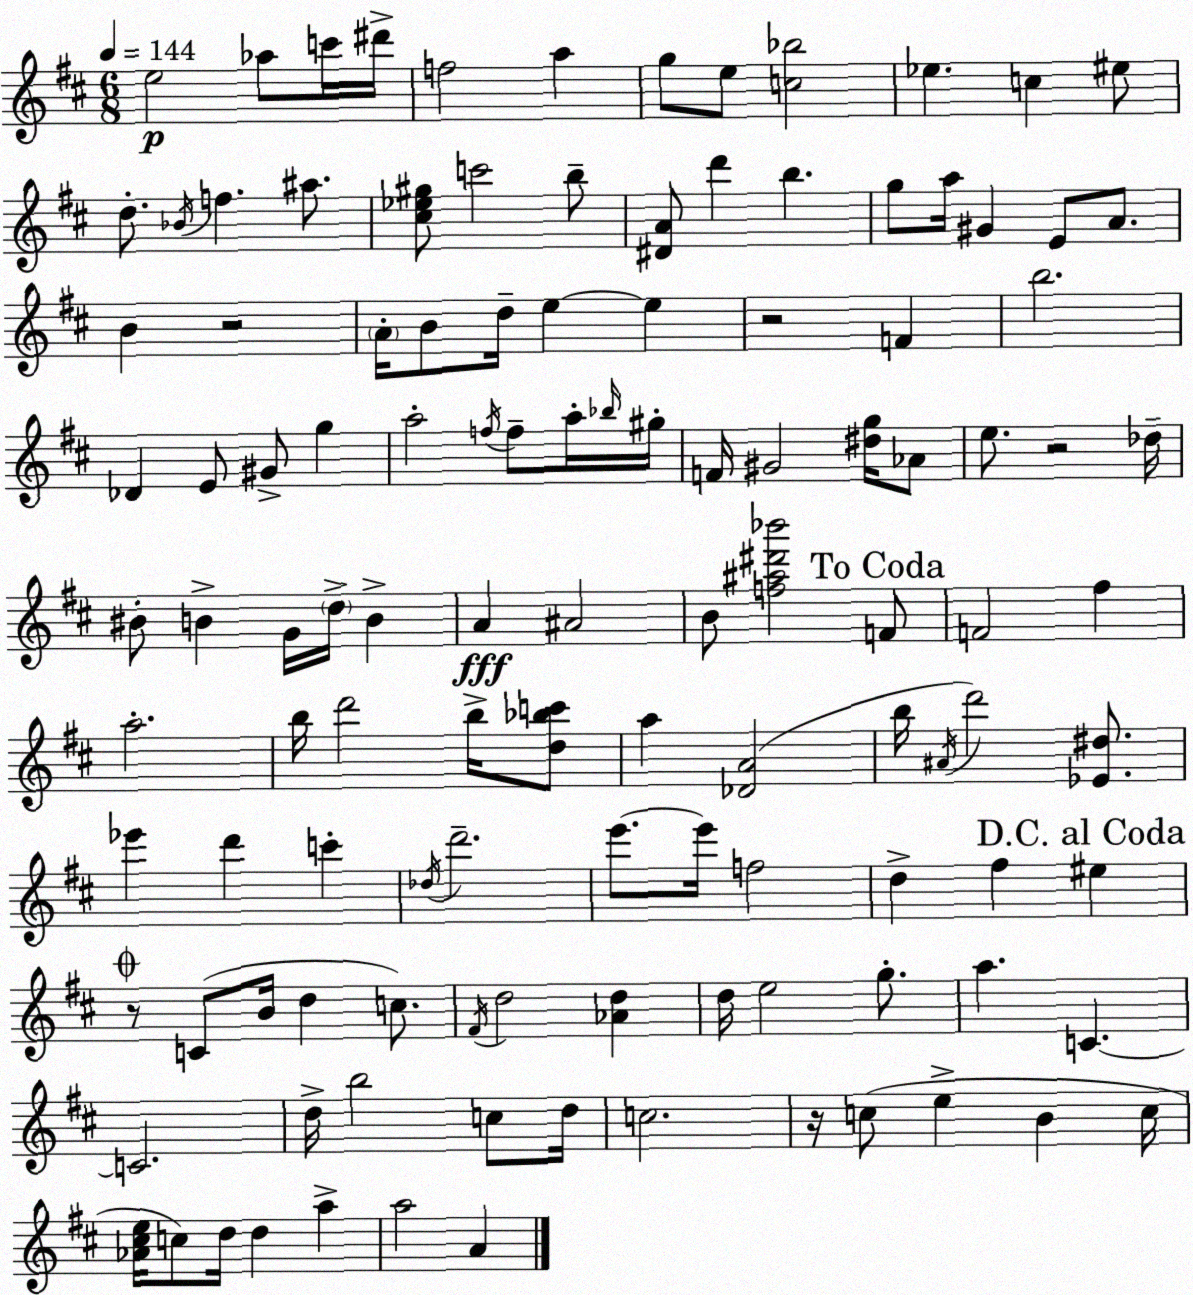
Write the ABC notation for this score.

X:1
T:
M:6/8
L:1/8
Q:1/4=144
K:D
!p!e4 _a =c'/2 !accent!^d'/2 | =f4 a2 | g e [=c_b]4 | _e3 =c2 ^e |
.d3/2 {/_B/2} =f3 ^a3/2 | [c_e^g] =c'4 !tenuto!b | [^DA] =d'2 b3 | g a/2 ^G2 E A3/2 |
B2 z4 | .A/2 B !tenuto!d/2 e2- e2 | z4 =F2 | b6 |
_D2 E !accent!^G =g2 | .a4 {/=f/2} !tenuto!=f .a/2 {_b/2} .^g/2 | =F/2 ^G4 [^d=g]/2 _A | e3/2 z4 !tenuto!_d/2 |
.^B !accent!=B2 G/2 !accent!d/2 !accent!=B2 | !fff!A2 ^A4 | B [=f^a^d'_b']4 =F "^To Coda"| =F4 ^f2 |
.a6 | b/2 d'4 !accent!b/2 [d_b=c'] | a2 ([_DA]4 | b/2 {/^A/2} d'4) [_E^d]3/2 |
_e'2 d'2 .=c'2 | {/_d/2} !tenuto!=d'6 | e'3/2- e'/2 =f4 | !accent!d2 f2 ^e2 "^D.C. al Coda"|
!coda!z (=C B/2 d2 =c3/2) | {/F/2} d4 [_Ad]2 | d/2 e4 .g3/2 | a3 =C3- |
=C6 | !accent!d/2 b4 =c d/2 | =c6 | z/2 (=c !accent!e2 B2 =c/2 |
[_Ace]/2 =c) d/2 d2 !accent!=a2 | a4 A2 |]